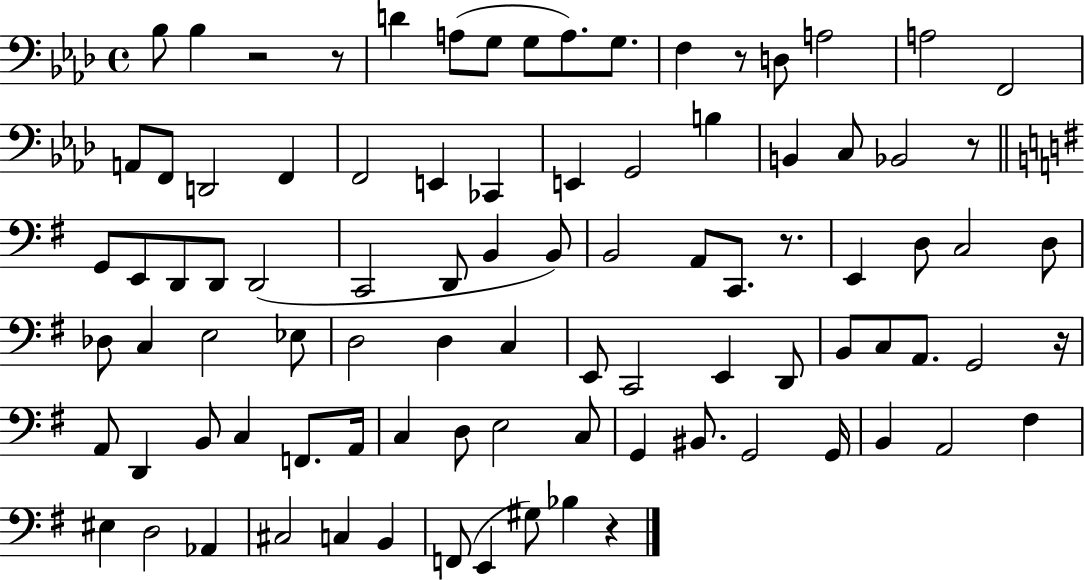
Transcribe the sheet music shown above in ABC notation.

X:1
T:
M:C
L:1/8
K:Ab clef=bass
B, B,2 z4 z | =D2 (=A, G, G, =A,3/2) G,3/2 | F,2 z =D, =A,4 | =A,4 F,,4 |
=A,, F,, =D,,4 F,,2 | F,,4 =E,,2 _C,,2 | =E,,2 G,,4 =B,2 | =B,,2 C, _B,,4 z ||
K:G clef=bass
G,, E,, D,, D,, (D,,4 | C,,4 D,, B,,2 B,,) | B,,4 A,, C,,3/2 z3/2 | E,,2 D, C,4 D, |
_D, C,2 E,4 _E, | D,4 D,2 C,2 | E,, C,,4 E,,2 D,, | B,, C, A,,3/2 G,,4 z/2 |
A,, D,,2 B,, C,2 =F,,3/2 A,,/2 | C,2 D, E,4 C, | G,,2 ^B,,3/2 G,,4 G,,/2 | B,,2 A,,4 F,2 |
^E,2 D,4 _A,,2 | ^C,4 =C,2 B,,2 | (=F,, E,,2 ^G,) _B,2 z2 |]